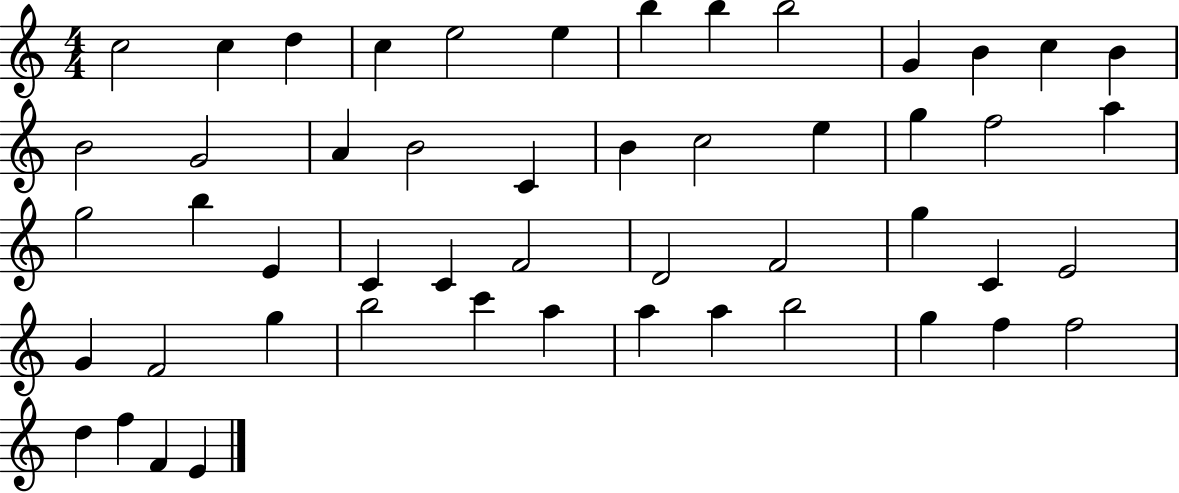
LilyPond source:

{
  \clef treble
  \numericTimeSignature
  \time 4/4
  \key c \major
  c''2 c''4 d''4 | c''4 e''2 e''4 | b''4 b''4 b''2 | g'4 b'4 c''4 b'4 | \break b'2 g'2 | a'4 b'2 c'4 | b'4 c''2 e''4 | g''4 f''2 a''4 | \break g''2 b''4 e'4 | c'4 c'4 f'2 | d'2 f'2 | g''4 c'4 e'2 | \break g'4 f'2 g''4 | b''2 c'''4 a''4 | a''4 a''4 b''2 | g''4 f''4 f''2 | \break d''4 f''4 f'4 e'4 | \bar "|."
}